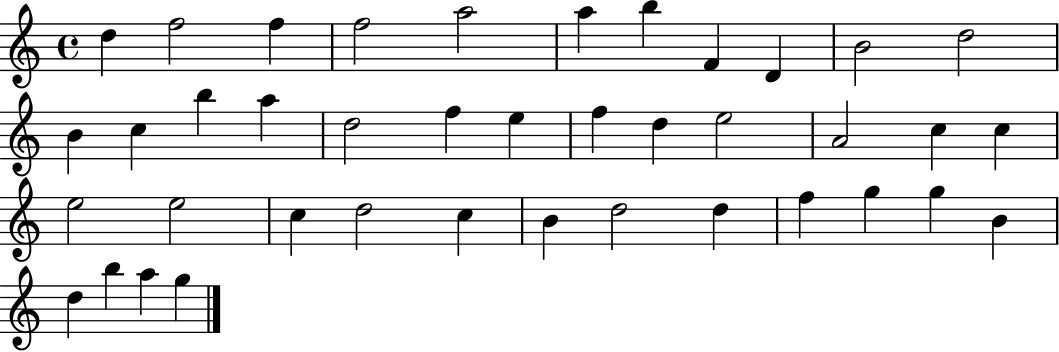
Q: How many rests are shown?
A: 0